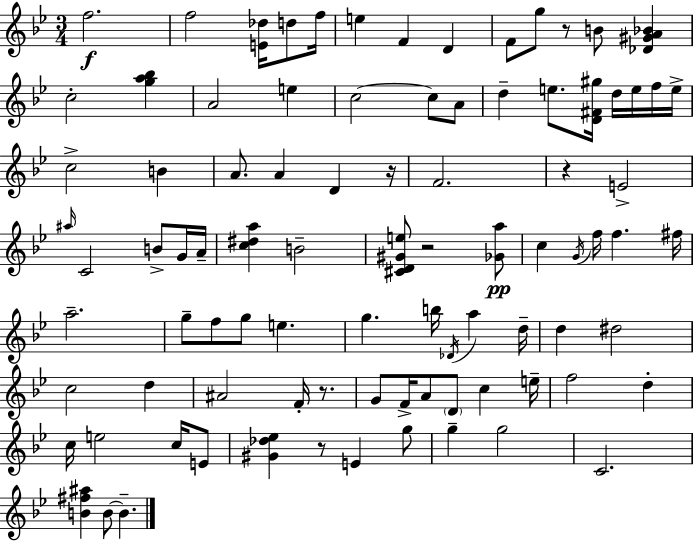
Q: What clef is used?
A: treble